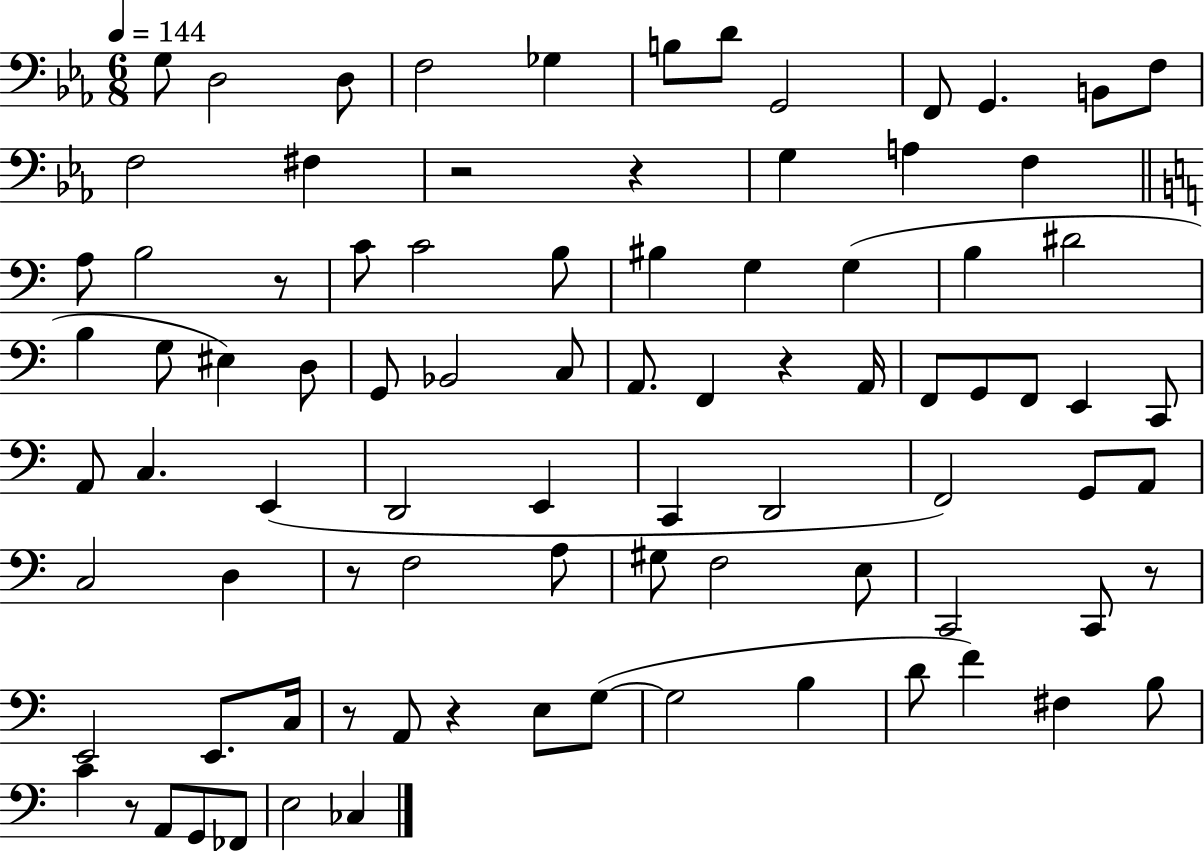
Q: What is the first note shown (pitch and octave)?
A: G3